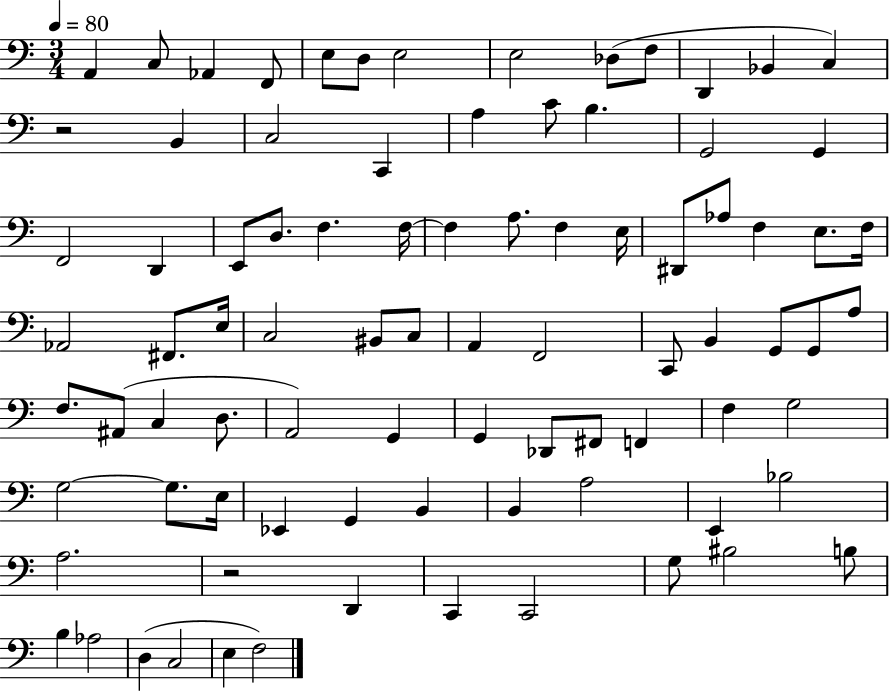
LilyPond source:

{
  \clef bass
  \numericTimeSignature
  \time 3/4
  \key c \major
  \tempo 4 = 80
  a,4 c8 aes,4 f,8 | e8 d8 e2 | e2 des8( f8 | d,4 bes,4 c4) | \break r2 b,4 | c2 c,4 | a4 c'8 b4. | g,2 g,4 | \break f,2 d,4 | e,8 d8. f4. f16~ | f4 a8. f4 e16 | dis,8 aes8 f4 e8. f16 | \break aes,2 fis,8. e16 | c2 bis,8 c8 | a,4 f,2 | c,8 b,4 g,8 g,8 a8 | \break f8. ais,8( c4 d8. | a,2) g,4 | g,4 des,8 fis,8 f,4 | f4 g2 | \break g2~ g8. e16 | ees,4 g,4 b,4 | b,4 a2 | e,4 bes2 | \break a2. | r2 d,4 | c,4 c,2 | g8 bis2 b8 | \break b4 aes2 | d4( c2 | e4 f2) | \bar "|."
}